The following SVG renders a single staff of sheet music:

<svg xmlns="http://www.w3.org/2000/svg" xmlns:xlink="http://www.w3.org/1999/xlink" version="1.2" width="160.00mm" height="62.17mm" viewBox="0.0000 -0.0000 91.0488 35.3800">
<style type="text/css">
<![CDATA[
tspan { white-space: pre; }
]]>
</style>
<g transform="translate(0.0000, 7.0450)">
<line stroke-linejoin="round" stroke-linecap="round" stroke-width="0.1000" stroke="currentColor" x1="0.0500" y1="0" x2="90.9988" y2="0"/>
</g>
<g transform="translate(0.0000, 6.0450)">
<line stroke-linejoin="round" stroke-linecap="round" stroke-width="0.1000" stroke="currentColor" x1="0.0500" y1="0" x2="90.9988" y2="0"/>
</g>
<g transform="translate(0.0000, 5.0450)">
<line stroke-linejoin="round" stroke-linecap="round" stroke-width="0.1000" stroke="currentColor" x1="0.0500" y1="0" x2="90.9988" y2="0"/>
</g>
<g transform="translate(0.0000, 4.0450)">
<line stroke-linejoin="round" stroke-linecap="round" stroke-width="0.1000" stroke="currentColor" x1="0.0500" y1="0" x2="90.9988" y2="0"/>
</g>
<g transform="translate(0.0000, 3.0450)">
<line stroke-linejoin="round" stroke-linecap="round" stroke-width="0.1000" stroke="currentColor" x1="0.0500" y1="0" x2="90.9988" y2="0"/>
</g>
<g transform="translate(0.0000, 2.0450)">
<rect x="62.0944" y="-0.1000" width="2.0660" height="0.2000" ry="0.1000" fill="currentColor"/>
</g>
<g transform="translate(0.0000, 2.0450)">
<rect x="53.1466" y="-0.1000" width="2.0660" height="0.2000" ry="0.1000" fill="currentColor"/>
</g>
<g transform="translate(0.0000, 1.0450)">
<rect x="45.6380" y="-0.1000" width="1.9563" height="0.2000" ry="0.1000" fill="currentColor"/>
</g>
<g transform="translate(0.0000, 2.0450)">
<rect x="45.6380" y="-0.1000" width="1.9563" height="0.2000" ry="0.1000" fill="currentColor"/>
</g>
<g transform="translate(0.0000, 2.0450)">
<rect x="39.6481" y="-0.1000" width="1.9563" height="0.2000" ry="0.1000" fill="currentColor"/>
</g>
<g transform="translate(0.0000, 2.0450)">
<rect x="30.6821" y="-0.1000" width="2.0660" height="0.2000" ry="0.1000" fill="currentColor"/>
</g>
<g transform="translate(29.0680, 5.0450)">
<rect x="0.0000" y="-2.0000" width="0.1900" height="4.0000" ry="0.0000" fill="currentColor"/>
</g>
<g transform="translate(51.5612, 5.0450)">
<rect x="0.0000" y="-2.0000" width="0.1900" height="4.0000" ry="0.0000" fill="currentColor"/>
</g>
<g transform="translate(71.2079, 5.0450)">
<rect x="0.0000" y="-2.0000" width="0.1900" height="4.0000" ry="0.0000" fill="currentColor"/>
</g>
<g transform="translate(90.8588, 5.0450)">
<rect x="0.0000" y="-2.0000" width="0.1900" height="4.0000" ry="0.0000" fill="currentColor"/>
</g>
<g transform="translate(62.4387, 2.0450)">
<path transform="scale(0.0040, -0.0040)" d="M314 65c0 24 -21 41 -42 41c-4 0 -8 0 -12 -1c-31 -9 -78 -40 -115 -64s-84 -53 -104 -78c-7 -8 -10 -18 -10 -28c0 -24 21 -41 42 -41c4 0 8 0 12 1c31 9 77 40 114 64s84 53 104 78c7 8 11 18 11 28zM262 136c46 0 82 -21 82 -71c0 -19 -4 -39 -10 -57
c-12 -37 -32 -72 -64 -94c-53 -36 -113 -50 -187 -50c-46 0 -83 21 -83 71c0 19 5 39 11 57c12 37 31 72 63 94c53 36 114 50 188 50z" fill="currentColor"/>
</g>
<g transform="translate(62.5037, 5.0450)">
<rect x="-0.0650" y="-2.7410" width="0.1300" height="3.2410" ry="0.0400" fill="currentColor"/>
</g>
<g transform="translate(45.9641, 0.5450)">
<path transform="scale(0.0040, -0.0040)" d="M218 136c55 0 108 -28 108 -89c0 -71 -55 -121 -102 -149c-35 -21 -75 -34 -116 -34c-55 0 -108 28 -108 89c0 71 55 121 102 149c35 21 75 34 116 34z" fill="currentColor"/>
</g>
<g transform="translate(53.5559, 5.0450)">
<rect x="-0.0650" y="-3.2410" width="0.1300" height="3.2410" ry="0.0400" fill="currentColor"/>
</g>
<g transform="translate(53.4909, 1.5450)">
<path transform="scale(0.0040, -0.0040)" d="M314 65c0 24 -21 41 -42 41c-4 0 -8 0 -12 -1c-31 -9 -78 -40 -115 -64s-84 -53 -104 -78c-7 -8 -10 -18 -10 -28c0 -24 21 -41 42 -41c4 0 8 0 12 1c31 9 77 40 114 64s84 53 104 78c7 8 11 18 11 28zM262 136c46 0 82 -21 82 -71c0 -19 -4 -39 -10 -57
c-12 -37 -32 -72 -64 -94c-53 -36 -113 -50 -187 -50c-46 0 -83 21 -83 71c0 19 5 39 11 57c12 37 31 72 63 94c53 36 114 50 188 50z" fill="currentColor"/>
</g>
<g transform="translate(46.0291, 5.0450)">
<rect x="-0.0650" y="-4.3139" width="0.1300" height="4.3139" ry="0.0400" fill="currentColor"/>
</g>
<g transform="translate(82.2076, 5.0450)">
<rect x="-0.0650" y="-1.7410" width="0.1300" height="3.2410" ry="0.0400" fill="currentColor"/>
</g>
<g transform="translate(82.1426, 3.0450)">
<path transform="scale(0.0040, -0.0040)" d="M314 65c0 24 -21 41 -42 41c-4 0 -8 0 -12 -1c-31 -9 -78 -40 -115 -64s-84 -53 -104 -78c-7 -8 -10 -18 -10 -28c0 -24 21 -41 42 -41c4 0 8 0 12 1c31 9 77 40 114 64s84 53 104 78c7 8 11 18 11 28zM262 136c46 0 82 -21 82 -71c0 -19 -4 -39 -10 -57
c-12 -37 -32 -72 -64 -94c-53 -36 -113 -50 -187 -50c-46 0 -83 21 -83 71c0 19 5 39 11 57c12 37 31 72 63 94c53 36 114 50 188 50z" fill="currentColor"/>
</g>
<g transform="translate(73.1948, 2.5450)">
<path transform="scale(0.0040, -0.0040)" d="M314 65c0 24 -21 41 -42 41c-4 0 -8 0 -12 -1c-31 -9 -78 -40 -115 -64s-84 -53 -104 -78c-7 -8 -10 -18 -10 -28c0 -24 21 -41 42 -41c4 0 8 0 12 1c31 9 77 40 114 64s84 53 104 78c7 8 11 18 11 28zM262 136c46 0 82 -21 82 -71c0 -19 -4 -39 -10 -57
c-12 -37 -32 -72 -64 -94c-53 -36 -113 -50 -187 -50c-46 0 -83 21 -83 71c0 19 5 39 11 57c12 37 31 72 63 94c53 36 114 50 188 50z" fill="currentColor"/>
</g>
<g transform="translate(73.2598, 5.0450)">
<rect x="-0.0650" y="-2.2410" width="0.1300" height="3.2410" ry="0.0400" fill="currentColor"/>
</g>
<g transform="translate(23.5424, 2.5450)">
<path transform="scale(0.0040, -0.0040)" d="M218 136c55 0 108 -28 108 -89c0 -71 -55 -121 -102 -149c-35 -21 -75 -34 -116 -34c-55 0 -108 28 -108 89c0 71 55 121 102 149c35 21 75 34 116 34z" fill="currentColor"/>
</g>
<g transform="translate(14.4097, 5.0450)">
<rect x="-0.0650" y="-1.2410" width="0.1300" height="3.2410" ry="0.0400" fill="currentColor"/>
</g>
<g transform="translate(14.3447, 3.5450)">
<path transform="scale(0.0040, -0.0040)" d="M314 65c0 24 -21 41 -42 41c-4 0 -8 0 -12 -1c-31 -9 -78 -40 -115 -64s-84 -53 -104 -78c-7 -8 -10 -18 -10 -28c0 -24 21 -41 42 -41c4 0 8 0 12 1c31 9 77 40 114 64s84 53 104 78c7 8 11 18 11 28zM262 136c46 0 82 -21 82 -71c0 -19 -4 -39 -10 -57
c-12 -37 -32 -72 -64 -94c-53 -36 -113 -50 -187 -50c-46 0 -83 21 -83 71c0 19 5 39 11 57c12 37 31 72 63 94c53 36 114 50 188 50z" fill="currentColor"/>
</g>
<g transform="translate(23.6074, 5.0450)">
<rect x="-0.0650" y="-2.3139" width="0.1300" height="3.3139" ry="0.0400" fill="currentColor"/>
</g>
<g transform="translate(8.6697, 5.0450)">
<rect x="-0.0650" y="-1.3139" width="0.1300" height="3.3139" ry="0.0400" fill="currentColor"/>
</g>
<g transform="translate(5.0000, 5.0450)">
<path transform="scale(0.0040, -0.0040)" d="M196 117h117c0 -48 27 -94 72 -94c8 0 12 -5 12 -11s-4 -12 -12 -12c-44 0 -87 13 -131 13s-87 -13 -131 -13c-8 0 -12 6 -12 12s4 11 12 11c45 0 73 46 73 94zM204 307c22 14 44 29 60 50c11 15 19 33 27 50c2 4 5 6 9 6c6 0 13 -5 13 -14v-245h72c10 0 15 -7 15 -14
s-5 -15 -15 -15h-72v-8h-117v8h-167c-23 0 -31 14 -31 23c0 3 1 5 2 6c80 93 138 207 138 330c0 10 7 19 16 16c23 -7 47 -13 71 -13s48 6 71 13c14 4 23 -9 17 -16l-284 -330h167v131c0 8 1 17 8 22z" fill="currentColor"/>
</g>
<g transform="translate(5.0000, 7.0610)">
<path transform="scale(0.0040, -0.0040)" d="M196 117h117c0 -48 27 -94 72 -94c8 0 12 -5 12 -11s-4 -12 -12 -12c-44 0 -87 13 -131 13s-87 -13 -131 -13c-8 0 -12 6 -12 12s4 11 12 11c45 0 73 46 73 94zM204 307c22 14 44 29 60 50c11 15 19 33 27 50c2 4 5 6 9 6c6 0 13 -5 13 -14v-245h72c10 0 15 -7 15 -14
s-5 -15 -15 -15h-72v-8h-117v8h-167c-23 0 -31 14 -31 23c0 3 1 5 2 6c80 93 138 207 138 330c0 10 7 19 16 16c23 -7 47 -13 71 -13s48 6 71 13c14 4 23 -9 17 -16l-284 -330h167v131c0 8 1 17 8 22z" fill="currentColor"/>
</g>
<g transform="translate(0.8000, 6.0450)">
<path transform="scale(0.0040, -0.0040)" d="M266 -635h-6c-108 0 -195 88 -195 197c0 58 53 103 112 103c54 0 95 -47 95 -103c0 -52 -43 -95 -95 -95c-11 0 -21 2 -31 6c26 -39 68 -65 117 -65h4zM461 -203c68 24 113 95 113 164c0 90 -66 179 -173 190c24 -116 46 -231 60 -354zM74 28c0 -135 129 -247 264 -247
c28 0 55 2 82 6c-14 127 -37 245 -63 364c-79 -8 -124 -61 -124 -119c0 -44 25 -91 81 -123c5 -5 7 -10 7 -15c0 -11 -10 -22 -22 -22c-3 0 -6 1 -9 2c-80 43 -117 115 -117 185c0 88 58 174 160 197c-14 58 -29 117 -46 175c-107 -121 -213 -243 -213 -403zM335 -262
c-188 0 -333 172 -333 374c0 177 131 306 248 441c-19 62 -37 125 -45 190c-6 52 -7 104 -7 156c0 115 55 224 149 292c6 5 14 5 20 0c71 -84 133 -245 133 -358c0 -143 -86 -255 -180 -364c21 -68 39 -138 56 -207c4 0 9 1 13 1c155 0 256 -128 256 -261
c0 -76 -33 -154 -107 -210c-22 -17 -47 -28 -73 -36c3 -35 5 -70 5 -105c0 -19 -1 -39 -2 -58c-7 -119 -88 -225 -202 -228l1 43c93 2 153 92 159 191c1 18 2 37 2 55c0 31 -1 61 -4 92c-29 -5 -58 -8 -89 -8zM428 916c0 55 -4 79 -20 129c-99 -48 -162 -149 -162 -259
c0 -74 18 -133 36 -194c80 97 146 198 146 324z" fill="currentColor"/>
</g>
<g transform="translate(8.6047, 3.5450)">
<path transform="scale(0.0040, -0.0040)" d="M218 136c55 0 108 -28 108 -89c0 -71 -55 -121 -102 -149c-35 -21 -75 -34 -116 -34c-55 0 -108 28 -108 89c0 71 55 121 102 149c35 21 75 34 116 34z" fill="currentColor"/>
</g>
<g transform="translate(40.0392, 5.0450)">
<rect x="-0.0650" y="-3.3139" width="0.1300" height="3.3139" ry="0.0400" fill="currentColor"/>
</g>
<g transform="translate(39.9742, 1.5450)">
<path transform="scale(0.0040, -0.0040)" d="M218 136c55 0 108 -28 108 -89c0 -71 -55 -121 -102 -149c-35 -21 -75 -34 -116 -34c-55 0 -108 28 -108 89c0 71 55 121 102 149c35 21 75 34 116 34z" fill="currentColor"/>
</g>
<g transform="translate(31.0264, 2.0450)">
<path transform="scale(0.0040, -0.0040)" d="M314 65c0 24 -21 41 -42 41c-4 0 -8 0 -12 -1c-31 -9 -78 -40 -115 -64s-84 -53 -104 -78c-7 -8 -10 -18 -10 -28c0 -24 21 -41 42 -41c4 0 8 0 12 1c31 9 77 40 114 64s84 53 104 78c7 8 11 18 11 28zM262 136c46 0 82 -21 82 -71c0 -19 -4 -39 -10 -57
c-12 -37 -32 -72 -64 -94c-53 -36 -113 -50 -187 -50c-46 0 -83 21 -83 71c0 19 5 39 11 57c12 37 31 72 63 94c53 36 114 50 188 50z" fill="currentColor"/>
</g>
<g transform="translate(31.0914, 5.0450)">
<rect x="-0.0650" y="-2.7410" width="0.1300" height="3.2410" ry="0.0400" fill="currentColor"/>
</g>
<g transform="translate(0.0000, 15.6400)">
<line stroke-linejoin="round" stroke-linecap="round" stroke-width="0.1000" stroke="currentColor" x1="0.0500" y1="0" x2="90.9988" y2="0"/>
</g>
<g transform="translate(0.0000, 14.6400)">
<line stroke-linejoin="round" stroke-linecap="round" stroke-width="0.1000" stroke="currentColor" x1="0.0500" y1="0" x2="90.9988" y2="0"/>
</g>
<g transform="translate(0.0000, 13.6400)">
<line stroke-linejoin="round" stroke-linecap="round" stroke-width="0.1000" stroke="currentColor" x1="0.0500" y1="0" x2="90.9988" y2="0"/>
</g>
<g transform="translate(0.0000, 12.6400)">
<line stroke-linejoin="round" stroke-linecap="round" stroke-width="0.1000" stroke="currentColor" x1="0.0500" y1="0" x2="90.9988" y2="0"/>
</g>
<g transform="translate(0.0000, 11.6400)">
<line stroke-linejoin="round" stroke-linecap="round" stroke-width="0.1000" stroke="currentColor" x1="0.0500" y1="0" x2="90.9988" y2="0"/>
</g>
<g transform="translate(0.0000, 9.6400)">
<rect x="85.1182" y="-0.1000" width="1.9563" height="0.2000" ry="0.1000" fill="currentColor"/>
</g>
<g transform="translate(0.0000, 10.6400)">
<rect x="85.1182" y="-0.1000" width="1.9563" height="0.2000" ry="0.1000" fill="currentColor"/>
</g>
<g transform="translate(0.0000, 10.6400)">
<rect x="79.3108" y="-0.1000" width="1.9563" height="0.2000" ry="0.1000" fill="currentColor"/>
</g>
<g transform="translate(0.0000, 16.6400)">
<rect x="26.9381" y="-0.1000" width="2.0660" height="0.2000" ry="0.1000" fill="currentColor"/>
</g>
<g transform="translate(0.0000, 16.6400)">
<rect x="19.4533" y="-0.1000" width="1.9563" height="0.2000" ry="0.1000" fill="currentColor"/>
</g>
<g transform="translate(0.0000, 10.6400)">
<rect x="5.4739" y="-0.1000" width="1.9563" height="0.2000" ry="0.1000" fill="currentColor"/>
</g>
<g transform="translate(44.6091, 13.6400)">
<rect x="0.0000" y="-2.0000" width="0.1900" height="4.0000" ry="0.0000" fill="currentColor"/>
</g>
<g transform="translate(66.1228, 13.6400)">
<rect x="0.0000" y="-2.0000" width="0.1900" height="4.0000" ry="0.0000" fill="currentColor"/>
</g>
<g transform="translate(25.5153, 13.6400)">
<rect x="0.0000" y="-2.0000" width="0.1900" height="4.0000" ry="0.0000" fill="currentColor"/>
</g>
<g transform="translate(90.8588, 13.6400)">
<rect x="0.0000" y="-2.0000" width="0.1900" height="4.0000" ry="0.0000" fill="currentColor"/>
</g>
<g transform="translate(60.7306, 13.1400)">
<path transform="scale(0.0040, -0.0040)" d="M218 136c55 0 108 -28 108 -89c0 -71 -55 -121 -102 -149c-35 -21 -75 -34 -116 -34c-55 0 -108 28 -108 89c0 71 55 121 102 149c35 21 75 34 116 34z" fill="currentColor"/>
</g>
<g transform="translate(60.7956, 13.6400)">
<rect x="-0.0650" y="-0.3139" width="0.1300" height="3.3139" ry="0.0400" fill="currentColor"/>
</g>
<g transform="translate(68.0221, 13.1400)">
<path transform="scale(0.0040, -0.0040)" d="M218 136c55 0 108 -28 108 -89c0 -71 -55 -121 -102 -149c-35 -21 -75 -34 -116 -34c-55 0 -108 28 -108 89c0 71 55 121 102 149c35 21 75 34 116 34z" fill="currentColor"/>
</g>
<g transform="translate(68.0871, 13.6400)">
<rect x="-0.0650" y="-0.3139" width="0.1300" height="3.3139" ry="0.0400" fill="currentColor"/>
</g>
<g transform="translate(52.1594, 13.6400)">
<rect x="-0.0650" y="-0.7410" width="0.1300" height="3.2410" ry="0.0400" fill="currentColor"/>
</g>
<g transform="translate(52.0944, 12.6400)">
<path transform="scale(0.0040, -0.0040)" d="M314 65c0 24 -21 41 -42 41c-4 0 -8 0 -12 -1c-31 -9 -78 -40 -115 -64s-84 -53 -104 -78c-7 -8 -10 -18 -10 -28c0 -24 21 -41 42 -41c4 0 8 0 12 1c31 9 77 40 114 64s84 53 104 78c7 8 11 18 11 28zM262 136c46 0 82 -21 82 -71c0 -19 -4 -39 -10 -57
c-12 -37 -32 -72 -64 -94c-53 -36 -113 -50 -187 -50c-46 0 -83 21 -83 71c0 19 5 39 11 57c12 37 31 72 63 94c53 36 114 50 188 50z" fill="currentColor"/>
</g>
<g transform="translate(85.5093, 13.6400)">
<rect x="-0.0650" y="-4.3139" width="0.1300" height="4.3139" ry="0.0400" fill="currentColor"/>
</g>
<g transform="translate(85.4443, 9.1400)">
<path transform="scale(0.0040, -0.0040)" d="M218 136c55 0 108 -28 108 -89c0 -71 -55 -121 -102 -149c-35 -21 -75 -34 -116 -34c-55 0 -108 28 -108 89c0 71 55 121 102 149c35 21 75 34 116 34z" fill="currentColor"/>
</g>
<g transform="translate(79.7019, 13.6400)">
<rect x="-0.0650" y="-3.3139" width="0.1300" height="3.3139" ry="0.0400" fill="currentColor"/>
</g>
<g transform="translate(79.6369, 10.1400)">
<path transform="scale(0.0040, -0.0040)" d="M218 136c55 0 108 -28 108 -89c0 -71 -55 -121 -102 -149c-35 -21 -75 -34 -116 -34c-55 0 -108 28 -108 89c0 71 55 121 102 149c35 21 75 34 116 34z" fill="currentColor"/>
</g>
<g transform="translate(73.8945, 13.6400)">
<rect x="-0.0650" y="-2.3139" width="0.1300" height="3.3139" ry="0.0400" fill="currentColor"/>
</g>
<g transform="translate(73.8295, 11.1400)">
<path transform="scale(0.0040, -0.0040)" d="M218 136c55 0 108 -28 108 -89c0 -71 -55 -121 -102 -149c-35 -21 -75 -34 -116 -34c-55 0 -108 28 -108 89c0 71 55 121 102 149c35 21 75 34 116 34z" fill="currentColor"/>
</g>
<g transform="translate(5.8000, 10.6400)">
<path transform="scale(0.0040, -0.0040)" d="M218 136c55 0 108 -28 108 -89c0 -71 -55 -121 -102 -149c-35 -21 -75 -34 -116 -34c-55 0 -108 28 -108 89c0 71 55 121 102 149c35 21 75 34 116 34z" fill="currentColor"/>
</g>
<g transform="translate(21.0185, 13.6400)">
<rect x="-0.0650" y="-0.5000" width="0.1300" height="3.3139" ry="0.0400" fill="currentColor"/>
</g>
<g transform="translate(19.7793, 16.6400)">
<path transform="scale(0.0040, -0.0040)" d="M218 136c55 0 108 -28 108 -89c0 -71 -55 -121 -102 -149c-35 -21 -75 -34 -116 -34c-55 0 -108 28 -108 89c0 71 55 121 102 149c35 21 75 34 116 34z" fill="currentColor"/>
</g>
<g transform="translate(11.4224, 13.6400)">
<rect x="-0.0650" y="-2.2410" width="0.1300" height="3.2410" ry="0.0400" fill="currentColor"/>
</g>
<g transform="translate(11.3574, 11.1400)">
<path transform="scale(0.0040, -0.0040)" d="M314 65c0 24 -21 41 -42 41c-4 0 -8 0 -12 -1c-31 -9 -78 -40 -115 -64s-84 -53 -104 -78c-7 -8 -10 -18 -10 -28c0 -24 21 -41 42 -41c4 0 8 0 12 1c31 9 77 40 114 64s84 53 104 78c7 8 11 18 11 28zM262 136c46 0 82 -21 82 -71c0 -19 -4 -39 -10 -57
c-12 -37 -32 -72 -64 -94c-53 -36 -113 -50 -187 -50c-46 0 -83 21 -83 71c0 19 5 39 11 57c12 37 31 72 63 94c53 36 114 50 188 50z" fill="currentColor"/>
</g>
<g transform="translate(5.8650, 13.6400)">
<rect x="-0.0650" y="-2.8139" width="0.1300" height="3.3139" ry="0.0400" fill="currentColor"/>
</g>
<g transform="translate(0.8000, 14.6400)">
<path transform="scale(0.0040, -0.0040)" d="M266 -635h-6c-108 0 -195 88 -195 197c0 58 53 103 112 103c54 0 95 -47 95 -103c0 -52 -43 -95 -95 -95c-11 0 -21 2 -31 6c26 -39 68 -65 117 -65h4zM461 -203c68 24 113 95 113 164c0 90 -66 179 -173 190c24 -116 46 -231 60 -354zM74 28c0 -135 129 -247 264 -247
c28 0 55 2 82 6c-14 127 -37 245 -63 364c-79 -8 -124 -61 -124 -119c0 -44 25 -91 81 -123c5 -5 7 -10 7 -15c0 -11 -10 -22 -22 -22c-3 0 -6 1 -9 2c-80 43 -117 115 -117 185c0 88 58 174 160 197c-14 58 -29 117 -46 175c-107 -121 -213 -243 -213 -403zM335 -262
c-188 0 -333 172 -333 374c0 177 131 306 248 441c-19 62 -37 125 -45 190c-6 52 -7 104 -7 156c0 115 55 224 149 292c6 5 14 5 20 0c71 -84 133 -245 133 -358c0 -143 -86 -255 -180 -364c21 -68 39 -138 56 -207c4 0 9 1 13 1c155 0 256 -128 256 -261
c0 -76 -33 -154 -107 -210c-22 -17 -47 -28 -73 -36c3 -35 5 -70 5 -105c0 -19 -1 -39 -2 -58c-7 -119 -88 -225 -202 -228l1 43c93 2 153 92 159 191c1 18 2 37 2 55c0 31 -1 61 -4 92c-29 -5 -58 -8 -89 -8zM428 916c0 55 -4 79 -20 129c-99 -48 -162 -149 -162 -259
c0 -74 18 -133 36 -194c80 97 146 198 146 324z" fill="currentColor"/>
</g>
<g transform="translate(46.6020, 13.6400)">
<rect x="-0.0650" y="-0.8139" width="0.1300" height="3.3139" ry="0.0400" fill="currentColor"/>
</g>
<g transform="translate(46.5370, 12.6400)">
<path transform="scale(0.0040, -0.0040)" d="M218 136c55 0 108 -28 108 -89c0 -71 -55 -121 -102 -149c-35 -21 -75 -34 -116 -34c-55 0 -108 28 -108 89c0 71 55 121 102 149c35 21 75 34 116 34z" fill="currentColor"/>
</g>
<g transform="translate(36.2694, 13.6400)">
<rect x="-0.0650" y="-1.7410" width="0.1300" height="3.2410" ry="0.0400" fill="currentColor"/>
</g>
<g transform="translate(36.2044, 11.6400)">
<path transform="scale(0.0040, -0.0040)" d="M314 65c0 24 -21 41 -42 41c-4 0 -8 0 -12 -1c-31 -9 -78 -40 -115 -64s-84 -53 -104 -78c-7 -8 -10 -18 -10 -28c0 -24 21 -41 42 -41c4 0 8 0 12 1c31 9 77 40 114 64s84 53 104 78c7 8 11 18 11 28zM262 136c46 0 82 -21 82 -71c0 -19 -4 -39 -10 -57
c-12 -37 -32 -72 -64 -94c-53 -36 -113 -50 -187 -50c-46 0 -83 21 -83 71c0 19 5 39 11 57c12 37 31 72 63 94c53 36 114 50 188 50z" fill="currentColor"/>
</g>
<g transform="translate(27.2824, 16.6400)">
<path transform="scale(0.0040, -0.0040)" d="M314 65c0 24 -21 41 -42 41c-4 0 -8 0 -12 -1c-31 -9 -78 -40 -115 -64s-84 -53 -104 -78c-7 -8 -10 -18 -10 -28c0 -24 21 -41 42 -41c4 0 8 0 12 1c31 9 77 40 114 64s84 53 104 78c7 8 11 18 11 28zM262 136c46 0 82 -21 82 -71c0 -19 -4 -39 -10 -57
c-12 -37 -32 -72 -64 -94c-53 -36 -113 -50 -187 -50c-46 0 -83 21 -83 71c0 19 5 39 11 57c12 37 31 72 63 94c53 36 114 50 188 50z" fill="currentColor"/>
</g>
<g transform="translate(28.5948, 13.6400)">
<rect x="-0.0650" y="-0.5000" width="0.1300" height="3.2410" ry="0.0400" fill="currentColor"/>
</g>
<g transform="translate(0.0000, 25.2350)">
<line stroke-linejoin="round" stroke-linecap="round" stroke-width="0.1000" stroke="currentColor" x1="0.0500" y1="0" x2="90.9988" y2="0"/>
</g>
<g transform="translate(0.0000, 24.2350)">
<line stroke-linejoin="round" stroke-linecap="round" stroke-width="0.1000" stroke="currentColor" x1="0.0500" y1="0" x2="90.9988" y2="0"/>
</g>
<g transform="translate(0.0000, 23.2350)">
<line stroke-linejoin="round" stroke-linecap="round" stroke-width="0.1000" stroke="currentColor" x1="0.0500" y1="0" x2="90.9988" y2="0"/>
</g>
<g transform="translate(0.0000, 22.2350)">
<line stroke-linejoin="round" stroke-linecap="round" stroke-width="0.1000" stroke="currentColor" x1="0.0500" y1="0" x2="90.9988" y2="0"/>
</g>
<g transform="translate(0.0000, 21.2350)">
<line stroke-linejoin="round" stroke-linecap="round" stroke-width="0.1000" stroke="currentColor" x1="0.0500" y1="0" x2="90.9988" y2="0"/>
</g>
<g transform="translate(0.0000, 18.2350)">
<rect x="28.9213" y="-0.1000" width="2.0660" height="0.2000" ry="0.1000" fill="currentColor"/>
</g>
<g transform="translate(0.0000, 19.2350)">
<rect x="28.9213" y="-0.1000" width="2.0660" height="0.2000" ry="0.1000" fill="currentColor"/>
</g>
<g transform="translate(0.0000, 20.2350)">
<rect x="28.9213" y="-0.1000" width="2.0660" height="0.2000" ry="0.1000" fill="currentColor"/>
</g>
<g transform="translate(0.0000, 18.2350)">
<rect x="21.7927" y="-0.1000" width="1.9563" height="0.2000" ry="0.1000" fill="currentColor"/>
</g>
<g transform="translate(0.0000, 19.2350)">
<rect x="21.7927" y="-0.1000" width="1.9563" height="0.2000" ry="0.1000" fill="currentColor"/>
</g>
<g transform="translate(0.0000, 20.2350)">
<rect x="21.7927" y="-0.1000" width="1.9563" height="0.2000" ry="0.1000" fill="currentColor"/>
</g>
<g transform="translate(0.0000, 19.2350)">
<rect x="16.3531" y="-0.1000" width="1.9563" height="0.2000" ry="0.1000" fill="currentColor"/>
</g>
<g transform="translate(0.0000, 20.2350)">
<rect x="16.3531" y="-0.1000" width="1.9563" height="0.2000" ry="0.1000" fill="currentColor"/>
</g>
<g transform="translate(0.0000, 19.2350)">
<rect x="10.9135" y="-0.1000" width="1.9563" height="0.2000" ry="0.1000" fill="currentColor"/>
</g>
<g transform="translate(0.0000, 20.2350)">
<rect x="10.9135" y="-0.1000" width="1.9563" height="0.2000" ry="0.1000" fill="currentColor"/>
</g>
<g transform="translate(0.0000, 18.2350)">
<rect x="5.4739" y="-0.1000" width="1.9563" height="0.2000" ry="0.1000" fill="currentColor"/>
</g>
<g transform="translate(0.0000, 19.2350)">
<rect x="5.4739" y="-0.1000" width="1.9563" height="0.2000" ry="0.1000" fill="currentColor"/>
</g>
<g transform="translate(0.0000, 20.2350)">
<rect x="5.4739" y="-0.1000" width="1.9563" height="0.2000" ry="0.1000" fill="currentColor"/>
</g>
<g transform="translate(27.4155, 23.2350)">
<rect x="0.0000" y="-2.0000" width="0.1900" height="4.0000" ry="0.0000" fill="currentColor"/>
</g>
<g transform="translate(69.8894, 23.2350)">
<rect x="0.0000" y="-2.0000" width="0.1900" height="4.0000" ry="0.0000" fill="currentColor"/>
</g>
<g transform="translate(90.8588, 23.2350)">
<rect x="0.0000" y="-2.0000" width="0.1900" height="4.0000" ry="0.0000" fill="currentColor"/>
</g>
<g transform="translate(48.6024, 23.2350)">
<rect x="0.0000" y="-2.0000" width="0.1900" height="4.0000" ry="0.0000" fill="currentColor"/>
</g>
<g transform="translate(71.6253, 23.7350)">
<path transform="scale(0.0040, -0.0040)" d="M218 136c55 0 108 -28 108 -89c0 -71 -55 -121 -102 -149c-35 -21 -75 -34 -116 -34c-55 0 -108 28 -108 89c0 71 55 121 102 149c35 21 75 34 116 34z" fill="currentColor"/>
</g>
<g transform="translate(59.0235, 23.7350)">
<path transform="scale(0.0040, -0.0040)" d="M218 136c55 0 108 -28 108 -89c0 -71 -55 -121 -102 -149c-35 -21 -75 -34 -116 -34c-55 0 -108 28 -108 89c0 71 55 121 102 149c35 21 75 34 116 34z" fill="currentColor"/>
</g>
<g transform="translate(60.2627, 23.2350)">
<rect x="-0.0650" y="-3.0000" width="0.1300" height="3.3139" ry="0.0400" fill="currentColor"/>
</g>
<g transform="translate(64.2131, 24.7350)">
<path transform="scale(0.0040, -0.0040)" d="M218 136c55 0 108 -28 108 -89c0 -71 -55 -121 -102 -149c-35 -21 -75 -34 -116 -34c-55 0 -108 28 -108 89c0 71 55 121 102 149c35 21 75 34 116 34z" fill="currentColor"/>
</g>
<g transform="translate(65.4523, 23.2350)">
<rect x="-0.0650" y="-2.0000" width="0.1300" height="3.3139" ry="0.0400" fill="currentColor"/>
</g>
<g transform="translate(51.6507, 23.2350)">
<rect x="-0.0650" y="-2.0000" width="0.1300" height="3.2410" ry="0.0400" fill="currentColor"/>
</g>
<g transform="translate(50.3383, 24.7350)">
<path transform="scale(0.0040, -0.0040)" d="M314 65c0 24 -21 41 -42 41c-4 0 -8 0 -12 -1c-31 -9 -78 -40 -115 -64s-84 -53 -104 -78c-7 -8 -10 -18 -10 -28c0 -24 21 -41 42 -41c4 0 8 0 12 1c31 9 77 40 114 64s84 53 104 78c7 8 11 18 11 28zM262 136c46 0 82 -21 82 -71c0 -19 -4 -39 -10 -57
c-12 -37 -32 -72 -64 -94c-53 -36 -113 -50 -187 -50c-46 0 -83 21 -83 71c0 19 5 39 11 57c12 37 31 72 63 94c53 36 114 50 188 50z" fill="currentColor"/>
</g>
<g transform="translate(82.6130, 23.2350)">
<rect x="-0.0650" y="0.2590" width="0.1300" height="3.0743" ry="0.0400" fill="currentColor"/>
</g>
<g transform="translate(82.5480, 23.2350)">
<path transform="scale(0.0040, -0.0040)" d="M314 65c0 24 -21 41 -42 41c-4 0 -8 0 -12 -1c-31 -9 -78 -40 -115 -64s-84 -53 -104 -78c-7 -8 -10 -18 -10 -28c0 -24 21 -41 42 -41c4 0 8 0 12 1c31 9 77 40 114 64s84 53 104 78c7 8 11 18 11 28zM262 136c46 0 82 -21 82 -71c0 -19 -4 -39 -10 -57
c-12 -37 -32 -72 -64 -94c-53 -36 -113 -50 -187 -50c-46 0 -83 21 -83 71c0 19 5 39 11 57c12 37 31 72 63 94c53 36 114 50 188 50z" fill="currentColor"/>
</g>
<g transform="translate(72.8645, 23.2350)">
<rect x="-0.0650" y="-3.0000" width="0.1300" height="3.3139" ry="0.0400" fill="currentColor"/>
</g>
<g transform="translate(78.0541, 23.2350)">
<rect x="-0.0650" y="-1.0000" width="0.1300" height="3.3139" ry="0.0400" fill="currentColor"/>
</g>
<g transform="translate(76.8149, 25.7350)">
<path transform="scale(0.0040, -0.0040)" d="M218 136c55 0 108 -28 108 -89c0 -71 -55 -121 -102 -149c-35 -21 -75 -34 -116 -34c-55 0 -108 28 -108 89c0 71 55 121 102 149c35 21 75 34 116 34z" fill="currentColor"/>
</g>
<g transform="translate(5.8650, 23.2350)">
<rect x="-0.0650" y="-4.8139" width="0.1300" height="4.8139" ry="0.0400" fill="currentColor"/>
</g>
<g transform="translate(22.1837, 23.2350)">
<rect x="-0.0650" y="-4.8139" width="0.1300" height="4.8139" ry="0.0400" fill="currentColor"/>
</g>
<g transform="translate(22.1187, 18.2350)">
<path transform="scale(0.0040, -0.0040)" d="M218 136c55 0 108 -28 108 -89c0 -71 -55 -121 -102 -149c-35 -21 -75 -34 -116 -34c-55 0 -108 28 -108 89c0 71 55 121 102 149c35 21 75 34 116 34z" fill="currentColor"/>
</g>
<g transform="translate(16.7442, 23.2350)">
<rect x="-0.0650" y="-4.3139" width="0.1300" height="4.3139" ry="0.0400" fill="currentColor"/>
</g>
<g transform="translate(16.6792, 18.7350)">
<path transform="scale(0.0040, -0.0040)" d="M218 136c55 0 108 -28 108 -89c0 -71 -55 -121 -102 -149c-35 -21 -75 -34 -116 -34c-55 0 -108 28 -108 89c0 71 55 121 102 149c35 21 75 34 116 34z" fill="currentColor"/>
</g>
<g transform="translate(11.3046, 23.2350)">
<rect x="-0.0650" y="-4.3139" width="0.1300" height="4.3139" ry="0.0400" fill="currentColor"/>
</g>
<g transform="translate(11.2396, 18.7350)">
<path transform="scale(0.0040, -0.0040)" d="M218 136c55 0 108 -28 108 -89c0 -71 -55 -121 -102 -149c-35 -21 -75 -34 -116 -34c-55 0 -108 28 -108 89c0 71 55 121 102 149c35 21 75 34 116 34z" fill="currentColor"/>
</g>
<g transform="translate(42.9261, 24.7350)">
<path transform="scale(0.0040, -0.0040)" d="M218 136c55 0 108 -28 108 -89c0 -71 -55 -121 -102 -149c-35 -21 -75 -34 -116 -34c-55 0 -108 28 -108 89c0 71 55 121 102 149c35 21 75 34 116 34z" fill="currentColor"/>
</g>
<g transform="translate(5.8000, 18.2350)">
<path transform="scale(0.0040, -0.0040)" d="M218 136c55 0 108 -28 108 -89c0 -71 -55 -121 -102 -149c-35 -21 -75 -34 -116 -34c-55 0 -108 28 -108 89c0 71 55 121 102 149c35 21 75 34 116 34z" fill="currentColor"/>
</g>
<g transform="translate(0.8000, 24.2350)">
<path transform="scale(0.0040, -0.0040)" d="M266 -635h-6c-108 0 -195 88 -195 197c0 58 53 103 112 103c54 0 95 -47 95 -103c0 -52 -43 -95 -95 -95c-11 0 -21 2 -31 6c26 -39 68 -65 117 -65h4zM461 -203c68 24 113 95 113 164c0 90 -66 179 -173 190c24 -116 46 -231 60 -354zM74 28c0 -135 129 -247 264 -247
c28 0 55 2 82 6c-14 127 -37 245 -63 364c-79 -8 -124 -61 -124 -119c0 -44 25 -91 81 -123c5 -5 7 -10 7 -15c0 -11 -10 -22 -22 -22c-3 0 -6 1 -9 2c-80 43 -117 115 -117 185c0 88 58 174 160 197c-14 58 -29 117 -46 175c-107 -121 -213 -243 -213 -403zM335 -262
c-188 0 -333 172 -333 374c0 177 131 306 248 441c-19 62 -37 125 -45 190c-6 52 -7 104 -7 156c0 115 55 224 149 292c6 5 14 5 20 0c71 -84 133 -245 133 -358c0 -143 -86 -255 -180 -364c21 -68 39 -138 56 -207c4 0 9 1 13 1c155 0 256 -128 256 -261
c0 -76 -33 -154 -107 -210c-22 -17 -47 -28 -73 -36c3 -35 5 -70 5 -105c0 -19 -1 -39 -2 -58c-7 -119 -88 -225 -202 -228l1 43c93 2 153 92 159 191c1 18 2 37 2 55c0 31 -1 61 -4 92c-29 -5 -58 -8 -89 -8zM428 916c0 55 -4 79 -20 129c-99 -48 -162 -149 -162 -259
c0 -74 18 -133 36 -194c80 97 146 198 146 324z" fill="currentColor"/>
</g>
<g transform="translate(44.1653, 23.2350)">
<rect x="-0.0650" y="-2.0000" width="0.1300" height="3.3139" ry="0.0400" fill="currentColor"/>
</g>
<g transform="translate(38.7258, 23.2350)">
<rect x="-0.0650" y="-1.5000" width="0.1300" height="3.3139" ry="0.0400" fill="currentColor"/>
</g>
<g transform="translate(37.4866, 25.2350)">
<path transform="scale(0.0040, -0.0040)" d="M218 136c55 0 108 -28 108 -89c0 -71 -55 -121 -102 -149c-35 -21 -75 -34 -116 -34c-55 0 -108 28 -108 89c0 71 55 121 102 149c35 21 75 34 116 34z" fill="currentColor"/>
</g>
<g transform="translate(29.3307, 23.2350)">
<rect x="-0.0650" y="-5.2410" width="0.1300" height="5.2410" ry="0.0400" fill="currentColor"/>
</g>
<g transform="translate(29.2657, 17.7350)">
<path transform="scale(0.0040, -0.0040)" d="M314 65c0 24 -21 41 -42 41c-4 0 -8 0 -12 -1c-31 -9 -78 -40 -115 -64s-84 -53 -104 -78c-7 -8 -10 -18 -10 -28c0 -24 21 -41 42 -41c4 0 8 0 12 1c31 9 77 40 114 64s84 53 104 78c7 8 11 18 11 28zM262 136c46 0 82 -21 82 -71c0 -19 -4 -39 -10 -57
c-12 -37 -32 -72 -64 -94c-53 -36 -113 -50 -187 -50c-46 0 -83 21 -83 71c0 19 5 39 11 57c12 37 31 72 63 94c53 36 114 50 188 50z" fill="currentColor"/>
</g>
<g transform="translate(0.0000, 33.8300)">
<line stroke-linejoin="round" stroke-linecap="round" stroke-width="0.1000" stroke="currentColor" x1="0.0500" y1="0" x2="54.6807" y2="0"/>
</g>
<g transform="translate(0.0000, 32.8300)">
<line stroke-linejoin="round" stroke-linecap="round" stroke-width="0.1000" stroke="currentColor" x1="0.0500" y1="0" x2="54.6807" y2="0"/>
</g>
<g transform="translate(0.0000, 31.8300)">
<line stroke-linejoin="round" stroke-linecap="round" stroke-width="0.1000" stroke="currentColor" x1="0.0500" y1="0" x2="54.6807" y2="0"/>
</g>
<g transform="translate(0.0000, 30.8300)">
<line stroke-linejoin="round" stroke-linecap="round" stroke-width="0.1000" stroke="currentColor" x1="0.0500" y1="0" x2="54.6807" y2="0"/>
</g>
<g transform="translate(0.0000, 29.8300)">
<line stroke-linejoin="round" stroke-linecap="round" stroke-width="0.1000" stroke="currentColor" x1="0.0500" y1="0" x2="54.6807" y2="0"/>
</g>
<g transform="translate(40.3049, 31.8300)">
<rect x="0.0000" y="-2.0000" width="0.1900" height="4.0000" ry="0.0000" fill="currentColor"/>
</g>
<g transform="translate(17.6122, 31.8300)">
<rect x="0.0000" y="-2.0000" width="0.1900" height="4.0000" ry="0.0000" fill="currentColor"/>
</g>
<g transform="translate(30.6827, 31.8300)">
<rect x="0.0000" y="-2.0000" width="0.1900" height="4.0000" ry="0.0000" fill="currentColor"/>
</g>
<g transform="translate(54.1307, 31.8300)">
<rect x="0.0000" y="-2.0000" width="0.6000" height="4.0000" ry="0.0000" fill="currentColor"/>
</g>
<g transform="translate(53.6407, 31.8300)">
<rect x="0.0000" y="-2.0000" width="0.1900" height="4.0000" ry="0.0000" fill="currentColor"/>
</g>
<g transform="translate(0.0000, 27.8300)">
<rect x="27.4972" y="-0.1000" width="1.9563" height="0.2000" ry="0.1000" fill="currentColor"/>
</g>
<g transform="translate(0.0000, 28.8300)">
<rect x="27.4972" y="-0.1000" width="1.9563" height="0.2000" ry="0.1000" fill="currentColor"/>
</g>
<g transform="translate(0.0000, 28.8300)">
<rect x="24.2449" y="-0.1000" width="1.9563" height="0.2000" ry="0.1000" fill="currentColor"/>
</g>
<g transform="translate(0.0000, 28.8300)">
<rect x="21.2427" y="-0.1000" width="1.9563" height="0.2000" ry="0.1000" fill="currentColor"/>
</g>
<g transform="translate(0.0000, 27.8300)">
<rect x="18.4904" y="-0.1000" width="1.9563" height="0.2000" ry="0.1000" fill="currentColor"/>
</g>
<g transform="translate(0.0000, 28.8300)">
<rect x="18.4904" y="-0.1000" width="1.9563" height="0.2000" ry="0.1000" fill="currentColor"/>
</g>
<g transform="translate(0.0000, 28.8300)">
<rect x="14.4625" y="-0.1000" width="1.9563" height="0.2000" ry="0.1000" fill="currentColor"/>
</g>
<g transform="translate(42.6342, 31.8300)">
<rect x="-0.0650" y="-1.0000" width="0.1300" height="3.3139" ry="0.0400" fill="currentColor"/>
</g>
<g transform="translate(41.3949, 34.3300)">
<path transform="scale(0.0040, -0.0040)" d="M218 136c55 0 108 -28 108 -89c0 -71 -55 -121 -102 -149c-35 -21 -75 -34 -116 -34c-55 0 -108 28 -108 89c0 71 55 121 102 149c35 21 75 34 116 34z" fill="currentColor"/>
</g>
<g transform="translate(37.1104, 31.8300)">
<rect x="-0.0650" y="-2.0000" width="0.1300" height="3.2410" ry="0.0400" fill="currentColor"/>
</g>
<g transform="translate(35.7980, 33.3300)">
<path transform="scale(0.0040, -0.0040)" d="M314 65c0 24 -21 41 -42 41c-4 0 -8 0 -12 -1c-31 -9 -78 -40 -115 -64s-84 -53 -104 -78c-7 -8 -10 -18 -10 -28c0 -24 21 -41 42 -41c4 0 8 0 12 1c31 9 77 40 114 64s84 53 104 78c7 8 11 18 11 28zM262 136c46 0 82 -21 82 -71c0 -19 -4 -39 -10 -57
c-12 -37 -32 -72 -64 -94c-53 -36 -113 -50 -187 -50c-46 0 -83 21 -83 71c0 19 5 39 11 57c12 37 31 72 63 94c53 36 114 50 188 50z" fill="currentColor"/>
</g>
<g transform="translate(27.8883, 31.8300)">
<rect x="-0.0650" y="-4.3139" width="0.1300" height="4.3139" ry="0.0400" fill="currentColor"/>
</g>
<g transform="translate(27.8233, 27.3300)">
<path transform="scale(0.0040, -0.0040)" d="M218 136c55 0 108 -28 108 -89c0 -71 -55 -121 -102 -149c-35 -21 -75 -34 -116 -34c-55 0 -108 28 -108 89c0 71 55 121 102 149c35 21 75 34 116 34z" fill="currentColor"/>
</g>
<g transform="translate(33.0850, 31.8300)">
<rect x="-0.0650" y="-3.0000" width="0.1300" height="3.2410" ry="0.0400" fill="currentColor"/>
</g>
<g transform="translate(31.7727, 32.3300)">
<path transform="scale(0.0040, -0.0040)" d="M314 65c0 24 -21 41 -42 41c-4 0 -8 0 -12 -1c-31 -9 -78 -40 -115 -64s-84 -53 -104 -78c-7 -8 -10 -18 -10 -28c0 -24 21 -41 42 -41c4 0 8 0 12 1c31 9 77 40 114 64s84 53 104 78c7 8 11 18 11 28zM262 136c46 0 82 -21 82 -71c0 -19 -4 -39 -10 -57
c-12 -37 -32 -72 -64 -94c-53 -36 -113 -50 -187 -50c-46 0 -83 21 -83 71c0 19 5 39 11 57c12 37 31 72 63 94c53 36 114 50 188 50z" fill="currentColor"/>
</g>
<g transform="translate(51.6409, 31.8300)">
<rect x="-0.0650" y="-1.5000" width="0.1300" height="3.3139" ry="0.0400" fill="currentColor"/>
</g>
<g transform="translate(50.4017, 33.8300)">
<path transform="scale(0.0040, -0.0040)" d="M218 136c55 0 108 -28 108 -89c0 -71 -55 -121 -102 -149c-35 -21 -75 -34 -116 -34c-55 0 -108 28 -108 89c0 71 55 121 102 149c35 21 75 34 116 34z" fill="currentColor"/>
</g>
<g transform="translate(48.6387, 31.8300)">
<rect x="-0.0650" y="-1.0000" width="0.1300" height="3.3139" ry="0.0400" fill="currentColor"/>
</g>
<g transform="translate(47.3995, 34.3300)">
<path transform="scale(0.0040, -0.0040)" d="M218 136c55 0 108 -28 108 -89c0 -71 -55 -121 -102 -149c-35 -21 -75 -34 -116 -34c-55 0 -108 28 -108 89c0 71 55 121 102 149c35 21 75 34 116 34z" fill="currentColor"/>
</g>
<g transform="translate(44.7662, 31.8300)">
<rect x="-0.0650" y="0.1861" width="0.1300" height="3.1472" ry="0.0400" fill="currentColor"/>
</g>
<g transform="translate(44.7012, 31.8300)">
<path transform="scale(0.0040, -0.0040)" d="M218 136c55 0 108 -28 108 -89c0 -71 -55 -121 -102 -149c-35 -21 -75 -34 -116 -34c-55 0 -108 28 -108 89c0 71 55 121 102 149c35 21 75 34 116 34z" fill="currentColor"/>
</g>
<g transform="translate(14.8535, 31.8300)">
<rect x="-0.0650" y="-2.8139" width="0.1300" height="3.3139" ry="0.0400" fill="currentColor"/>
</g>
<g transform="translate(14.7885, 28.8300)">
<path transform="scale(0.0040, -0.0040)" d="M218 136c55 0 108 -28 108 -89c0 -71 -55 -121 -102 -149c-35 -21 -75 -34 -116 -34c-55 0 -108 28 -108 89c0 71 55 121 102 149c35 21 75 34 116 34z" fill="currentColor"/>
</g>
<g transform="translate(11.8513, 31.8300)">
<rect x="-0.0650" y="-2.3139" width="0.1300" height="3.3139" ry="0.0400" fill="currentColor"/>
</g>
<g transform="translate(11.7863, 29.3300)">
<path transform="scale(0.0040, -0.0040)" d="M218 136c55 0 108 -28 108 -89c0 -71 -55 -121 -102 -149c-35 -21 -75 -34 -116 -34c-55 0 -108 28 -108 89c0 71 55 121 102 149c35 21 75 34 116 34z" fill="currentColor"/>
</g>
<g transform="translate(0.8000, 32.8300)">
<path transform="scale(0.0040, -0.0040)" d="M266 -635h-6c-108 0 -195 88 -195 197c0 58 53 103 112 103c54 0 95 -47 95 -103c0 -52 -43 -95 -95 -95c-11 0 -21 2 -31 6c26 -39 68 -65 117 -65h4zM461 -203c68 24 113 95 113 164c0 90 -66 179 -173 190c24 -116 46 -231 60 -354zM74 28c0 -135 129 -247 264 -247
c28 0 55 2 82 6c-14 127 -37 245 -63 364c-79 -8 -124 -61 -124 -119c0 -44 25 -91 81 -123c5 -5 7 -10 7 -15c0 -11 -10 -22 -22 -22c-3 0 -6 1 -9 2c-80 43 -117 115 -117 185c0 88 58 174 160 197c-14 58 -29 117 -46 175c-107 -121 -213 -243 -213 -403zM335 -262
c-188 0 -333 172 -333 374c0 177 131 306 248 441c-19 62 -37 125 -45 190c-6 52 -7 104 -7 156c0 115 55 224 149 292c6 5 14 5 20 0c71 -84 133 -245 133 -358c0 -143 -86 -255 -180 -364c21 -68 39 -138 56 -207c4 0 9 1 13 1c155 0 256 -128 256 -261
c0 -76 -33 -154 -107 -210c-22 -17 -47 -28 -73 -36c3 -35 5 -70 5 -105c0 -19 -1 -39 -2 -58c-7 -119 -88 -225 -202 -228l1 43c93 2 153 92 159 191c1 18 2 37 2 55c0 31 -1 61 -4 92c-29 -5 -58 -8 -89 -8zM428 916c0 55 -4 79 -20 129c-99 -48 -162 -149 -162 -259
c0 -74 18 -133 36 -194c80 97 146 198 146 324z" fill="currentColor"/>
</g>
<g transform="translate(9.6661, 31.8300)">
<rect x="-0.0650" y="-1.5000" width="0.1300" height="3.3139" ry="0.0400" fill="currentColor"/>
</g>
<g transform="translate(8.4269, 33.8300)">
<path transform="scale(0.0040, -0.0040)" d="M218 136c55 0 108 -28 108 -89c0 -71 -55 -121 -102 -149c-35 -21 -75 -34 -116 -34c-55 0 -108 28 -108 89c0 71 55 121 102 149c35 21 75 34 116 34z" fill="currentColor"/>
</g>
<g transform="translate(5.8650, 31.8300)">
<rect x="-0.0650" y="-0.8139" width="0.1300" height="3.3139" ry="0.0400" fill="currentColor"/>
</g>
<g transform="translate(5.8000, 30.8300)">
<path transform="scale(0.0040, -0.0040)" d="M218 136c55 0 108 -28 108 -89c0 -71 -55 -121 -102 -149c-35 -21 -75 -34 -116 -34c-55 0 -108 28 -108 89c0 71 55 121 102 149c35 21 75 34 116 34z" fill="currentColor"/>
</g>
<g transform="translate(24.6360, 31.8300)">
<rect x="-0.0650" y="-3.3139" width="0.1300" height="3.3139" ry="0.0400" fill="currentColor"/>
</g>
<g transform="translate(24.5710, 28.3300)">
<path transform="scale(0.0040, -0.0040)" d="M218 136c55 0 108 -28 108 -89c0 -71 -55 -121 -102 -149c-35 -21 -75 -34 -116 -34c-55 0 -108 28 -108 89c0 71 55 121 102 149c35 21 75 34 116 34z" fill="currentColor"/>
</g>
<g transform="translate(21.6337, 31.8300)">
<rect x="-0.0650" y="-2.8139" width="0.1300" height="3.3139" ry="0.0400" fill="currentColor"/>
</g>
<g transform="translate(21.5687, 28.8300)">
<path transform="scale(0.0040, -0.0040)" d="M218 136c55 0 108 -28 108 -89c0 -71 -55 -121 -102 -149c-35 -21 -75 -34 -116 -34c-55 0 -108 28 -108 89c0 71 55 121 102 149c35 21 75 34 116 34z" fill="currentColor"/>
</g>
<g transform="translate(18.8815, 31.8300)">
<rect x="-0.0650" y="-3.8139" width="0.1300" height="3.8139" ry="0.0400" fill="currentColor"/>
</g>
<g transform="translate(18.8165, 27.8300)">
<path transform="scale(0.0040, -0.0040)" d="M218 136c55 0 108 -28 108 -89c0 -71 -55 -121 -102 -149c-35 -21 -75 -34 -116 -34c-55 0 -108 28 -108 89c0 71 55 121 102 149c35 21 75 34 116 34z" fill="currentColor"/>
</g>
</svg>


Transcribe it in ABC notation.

X:1
T:
M:4/4
L:1/8
K:C
e2 e4 g2 | a4 b2 d'2 | b4 a4 | g4 f4 |
a2 g4 C2 | C4 f4 | d2 d4 c2 | c2 g2 b2 d'2 |
e'2 d'2 d'2 e'2 | f'4 E2 F2 | F4 A2 F2 | A2 D2 B4 |
d2 E2 g2 a2 | c'2 a2 b2 d'2 | A4 F4 | D2 B2 D2 E2 |]